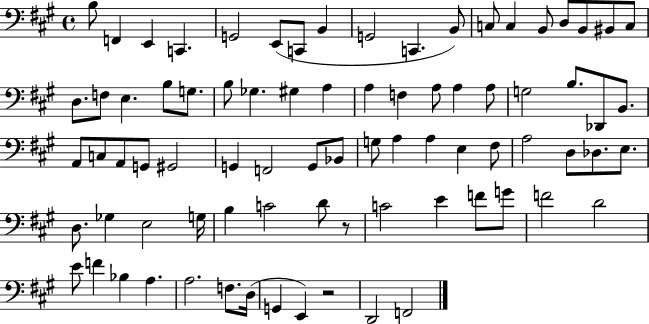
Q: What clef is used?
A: bass